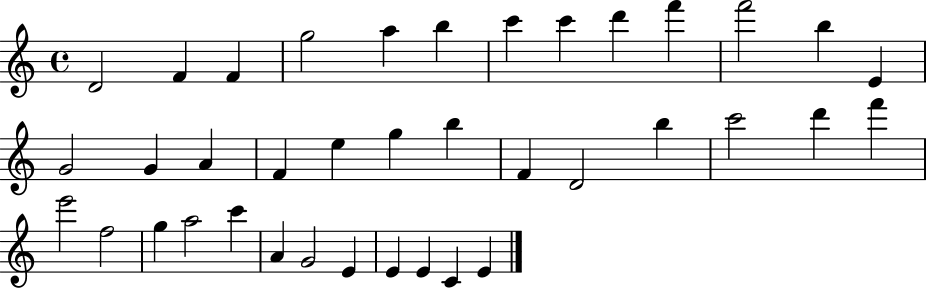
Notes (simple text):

D4/h F4/q F4/q G5/h A5/q B5/q C6/q C6/q D6/q F6/q F6/h B5/q E4/q G4/h G4/q A4/q F4/q E5/q G5/q B5/q F4/q D4/h B5/q C6/h D6/q F6/q E6/h F5/h G5/q A5/h C6/q A4/q G4/h E4/q E4/q E4/q C4/q E4/q